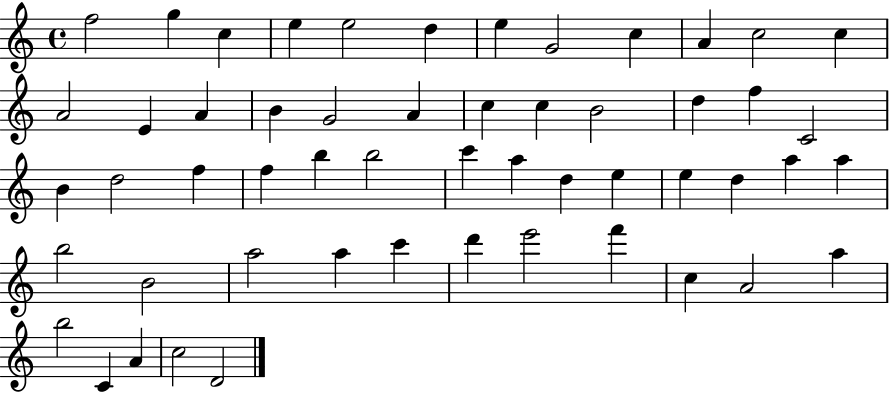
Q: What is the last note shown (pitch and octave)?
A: D4